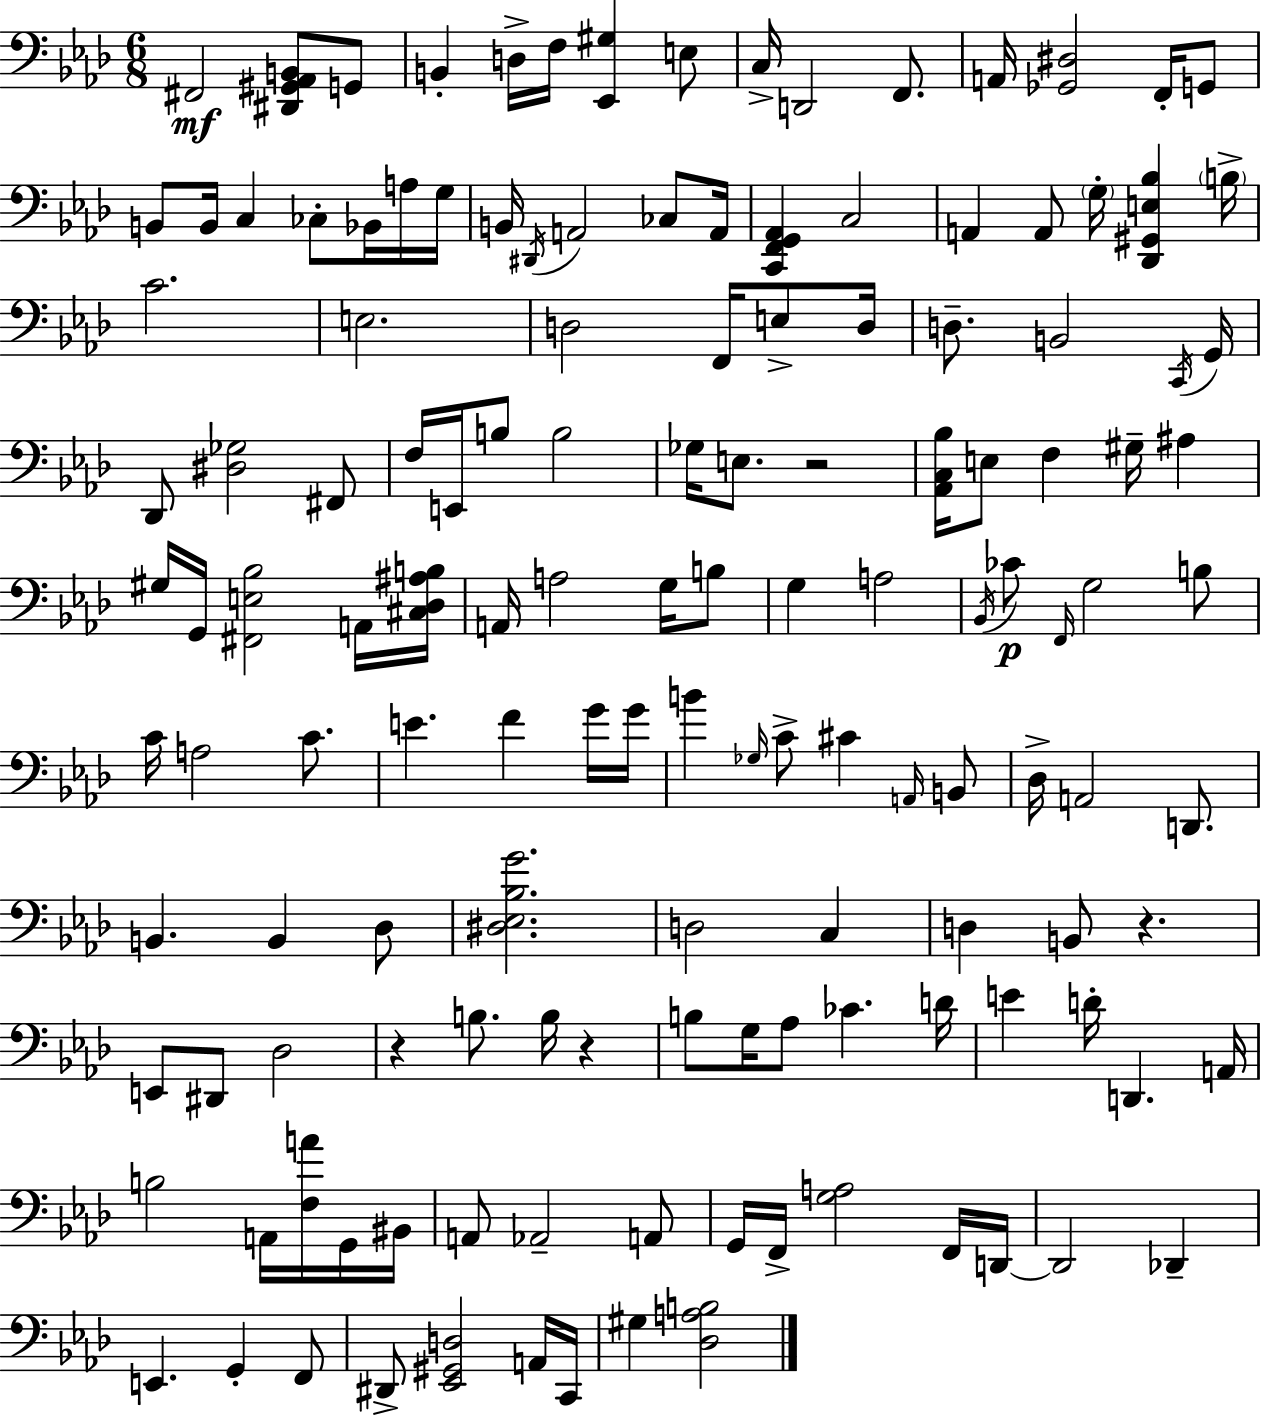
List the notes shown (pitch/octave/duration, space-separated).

F#2/h [D#2,G#2,Ab2,B2]/e G2/e B2/q D3/s F3/s [Eb2,G#3]/q E3/e C3/s D2/h F2/e. A2/s [Gb2,D#3]/h F2/s G2/e B2/e B2/s C3/q Cb3/e Bb2/s A3/s G3/s B2/s {D#2/s} A2/h Cb3/e A2/s [C2,F2,G2,Ab2]/q C3/h A2/q A2/e G3/s [Db2,G#2,E3,Bb3]/q B3/s C4/h. E3/h. D3/h F2/s E3/e D3/s D3/e. B2/h {C2/s} G2/s Db2/e [D#3,Gb3]/h F#2/e F3/s E2/s B3/e B3/h Gb3/s E3/e. R/h [Ab2,C3,Bb3]/s E3/e F3/q G#3/s A#3/q G#3/s G2/s [F#2,E3,Bb3]/h A2/s [C#3,Db3,A#3,B3]/s A2/s A3/h G3/s B3/e G3/q A3/h {Bb2/s} Cb4/e {F2/s} G3/h B3/e C4/s A3/h C4/e. E4/q. F4/q G4/s G4/s B4/q {Gb3/s} C4/e C#4/q {A2/s} B2/e Db3/s A2/h D2/e. B2/q. B2/q Db3/e [D#3,Eb3,Bb3,G4]/h. D3/h C3/q D3/q B2/e R/q. E2/e D#2/e Db3/h R/q B3/e. B3/s R/q B3/e G3/s Ab3/e Cb4/q. D4/s E4/q D4/s D2/q. A2/s B3/h A2/s [F3,A4]/s G2/s B#2/s A2/e Ab2/h A2/e G2/s F2/s [G3,A3]/h F2/s D2/s D2/h Db2/q E2/q. G2/q F2/e D#2/e [Eb2,G#2,D3]/h A2/s C2/s G#3/q [Db3,A3,B3]/h